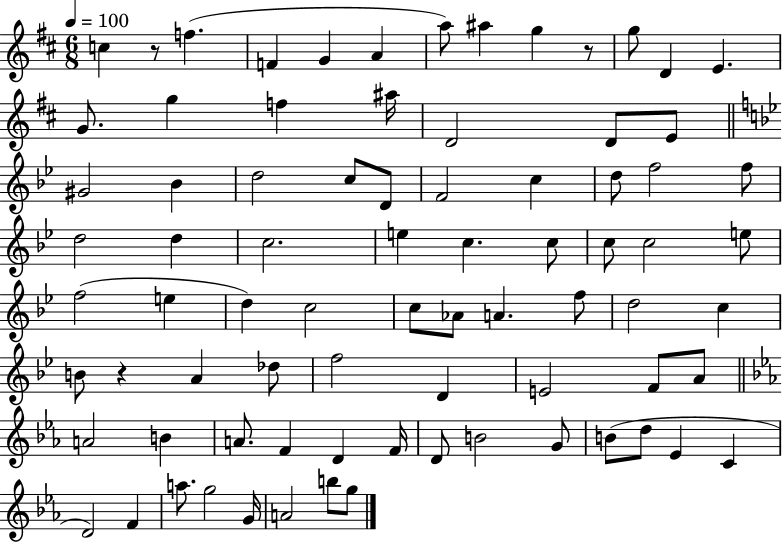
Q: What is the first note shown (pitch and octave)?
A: C5